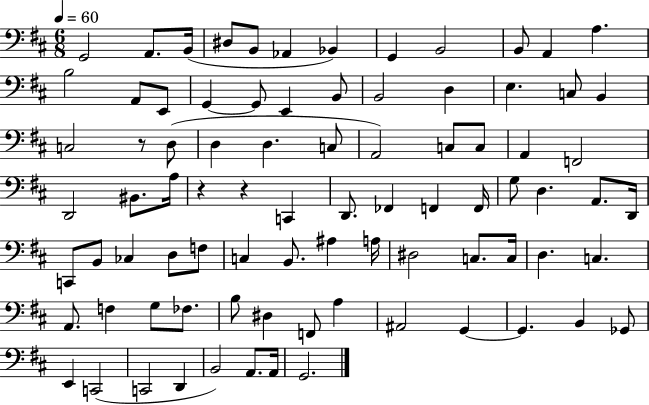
G2/h A2/e. B2/s D#3/e B2/e Ab2/q Bb2/q G2/q B2/h B2/e A2/q A3/q. B3/h A2/e E2/e G2/q G2/e E2/q B2/e B2/h D3/q E3/q. C3/e B2/q C3/h R/e D3/e D3/q D3/q. C3/e A2/h C3/e C3/e A2/q F2/h D2/h B#2/e. A3/s R/q R/q C2/q D2/e. Fb2/q F2/q F2/s G3/e D3/q. A2/e. D2/s C2/e B2/e Cb3/q D3/e F3/e C3/q B2/e. A#3/q A3/s D#3/h C3/e. C3/s D3/q. C3/q. A2/e. F3/q G3/e Fb3/e. B3/e D#3/q F2/e A3/q A#2/h G2/q G2/q. B2/q Gb2/e E2/q C2/h C2/h D2/q B2/h A2/e. A2/s G2/h.